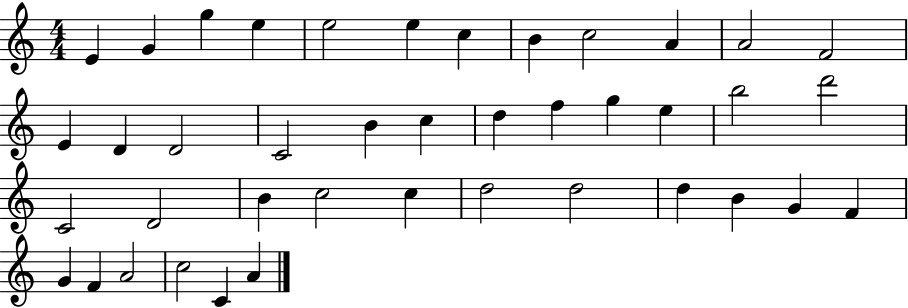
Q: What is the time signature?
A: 4/4